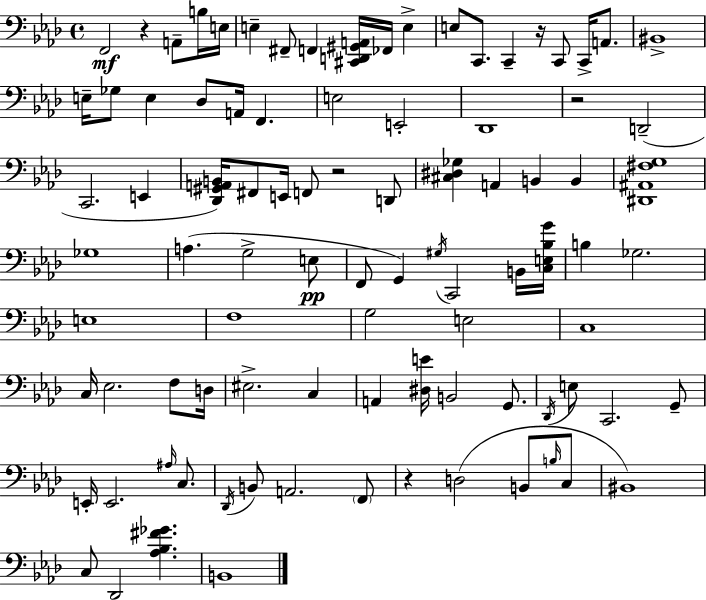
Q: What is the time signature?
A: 4/4